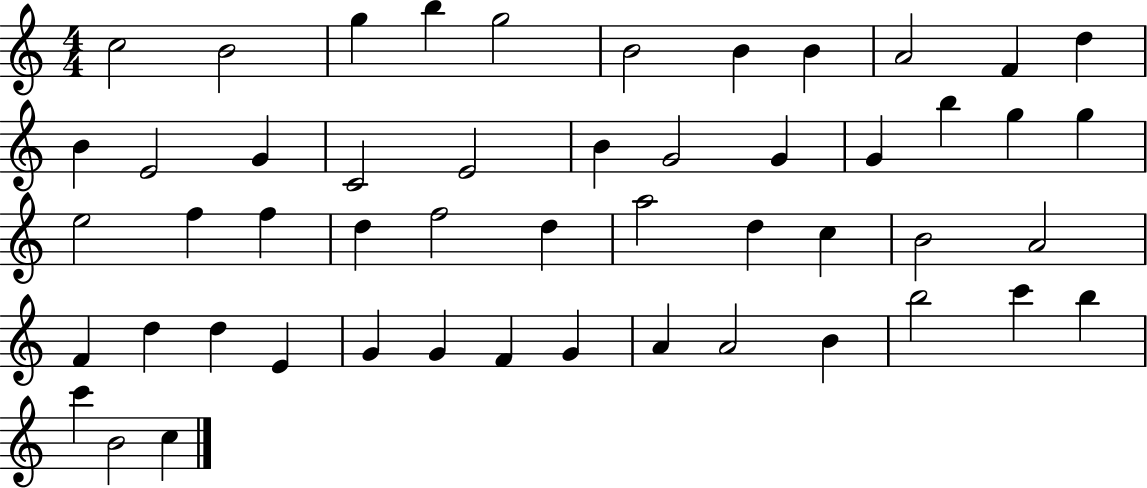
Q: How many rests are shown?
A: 0